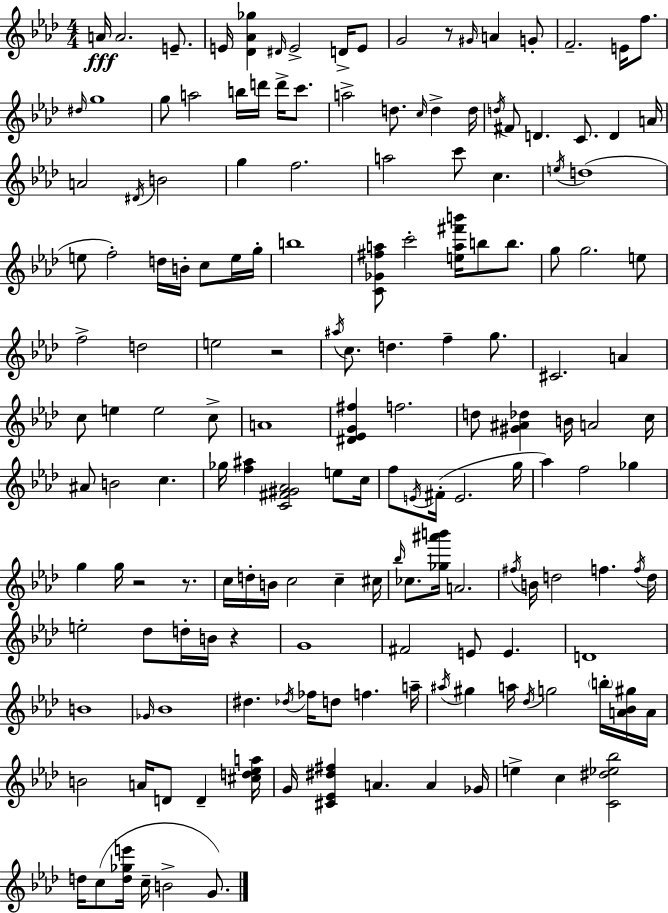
X:1
T:
M:4/4
L:1/8
K:Ab
!fff!=A/2 =A6 !tenuto!=E3/2 | =E/2 [DA_g]2 {^D/2} !accent!=E4 !accent!=D/2 =E | G4 z {^G/2} =A2 .=G | !tenuto!F6 =E/2 f3/2 |
{^d/2} g8 | g =a4 =b/2 =d'/2 !accent!=d'/2 c'3/2 | !accent!=a4 =d3/2 {c/2} !accent!=d2 =d/2 | {/=d/2} ^F =D3 C3/2 =D2 =A/2 |
=A4 {/^D/2} =B4 | g2 f6 | =a4 c' c3 | {/=e/2} (=d8 |
=e .f4) =d/2 .=B/2 c =e/2 .g/2 | =b8 | [C_G^f=a] .c'4 [=e=a^f'=b']/2 =b =b3/2 | g g6 =e |
!accent!f4 =d4 | =e4 z4 | {/^a/2} c3/2 =d3 !tenuto!f2 g3/2 | ^C6 =A2 |
c =e2 =e4 !accent!c | =A8 | [^DEG^f]2 =f6 | =d [^G^A_d]2 =B/2 =A4 c/2 |
^A =B4 c3 | _g/2 [f^a]2 [C^F^G_A]4 =e c/2 | f {/=E/2} (.^F/2 =E6 g/2 | a2) f4 _g2 |
g2 g/2 z4 z3/2 | c/2 .=d/2 =B/2 c4 !tenuto!c2 ^c/2 | {b/2} _c3/2 [_g^a'=b']/2 =A6 | {/^f/2} =B/2 =d4 =f3 {/=f/2} =d/2 |
.=e4 d .=d/2 =B/2 z2 | G8 | ^F4 =E =E3 | =D8 |
=B8 | {_G/2} B8 | ^d3 {/_d/2} _f/2 =d =f3 !tenuto!=a/2 | {/^a/2} ^g2 =a/2 {/d/2} =g4 .=b/2 [=A_B^g]/2 =A/2 |
=B4 =A/2 =D !tenuto!=D2 [^c=de=a]/2 | G/2 [^CE^d^f]2 =A3 =A2 _G/2 | !accent!=e2 c2 [C^d_eb]4 | =d/2 (c [=d_g=e']/2 !tenuto!c/2 !accent!=B4 =G3/2) |]